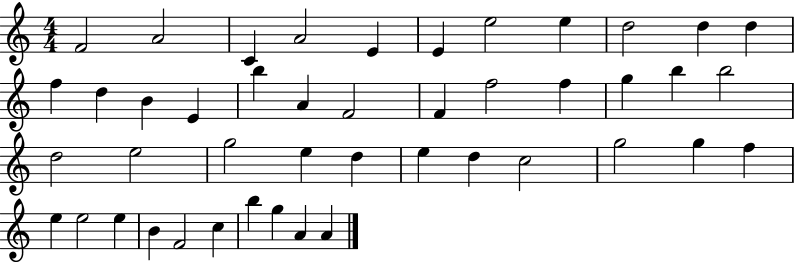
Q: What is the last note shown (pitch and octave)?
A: A4